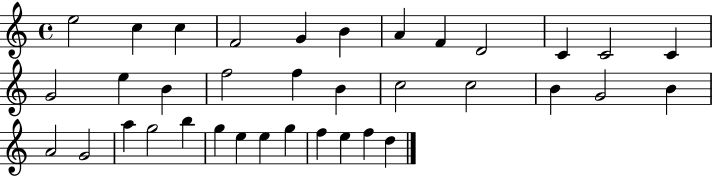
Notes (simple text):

E5/h C5/q C5/q F4/h G4/q B4/q A4/q F4/q D4/h C4/q C4/h C4/q G4/h E5/q B4/q F5/h F5/q B4/q C5/h C5/h B4/q G4/h B4/q A4/h G4/h A5/q G5/h B5/q G5/q E5/q E5/q G5/q F5/q E5/q F5/q D5/q